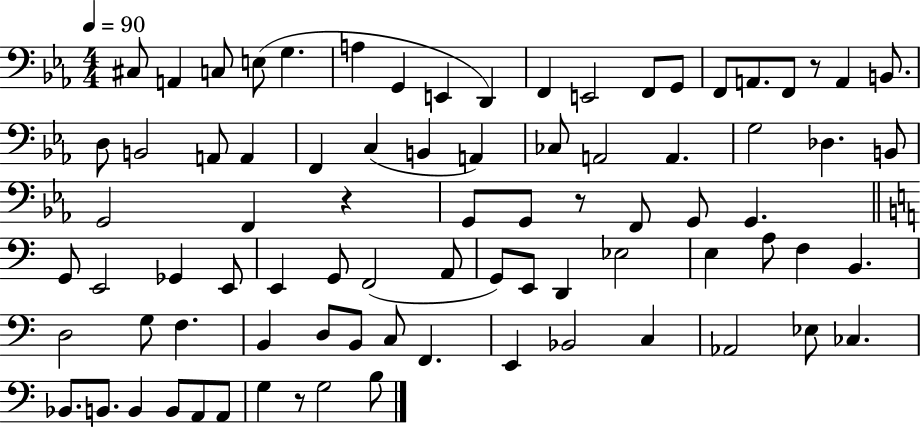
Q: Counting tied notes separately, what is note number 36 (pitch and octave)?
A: G2